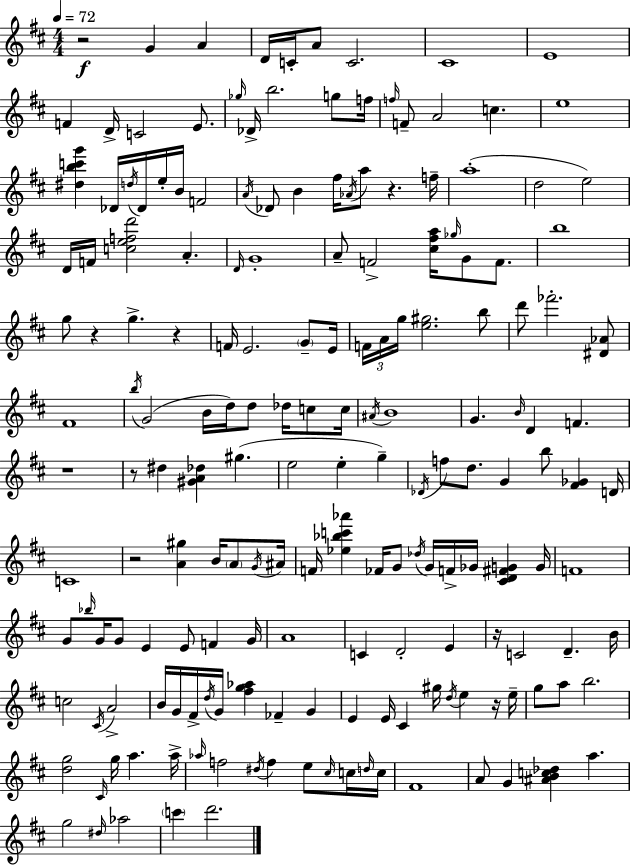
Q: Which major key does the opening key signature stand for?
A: D major